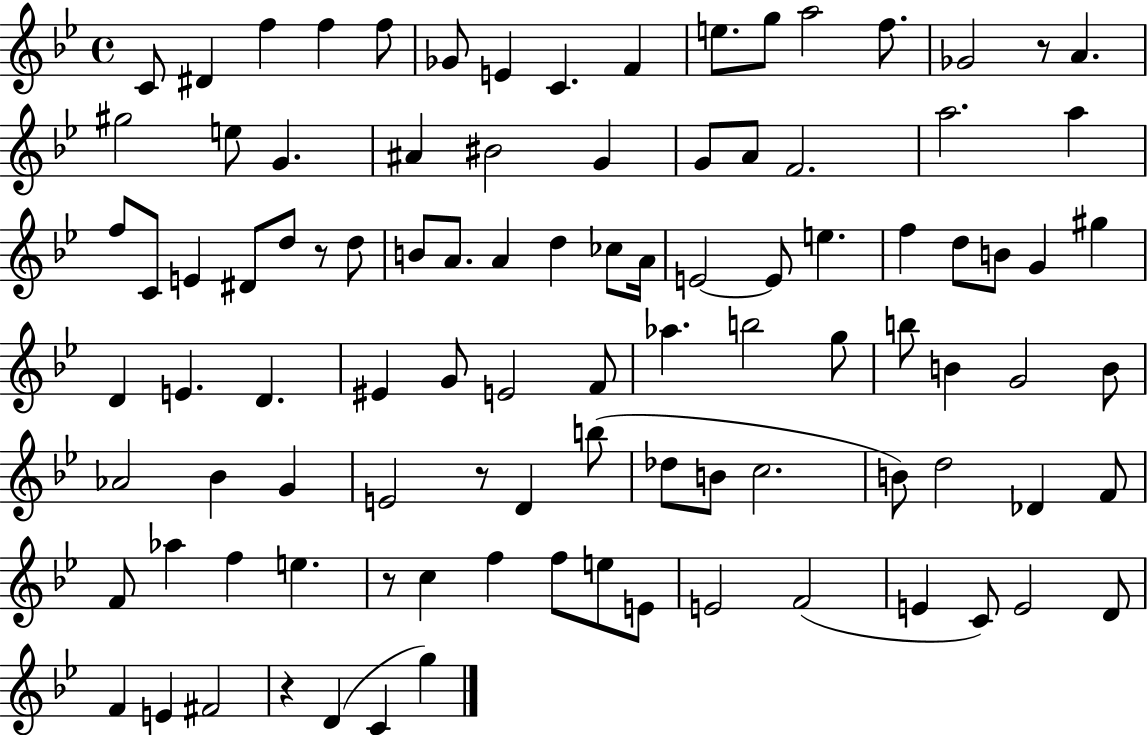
C4/e D#4/q F5/q F5/q F5/e Gb4/e E4/q C4/q. F4/q E5/e. G5/e A5/h F5/e. Gb4/h R/e A4/q. G#5/h E5/e G4/q. A#4/q B#4/h G4/q G4/e A4/e F4/h. A5/h. A5/q F5/e C4/e E4/q D#4/e D5/e R/e D5/e B4/e A4/e. A4/q D5/q Cb5/e A4/s E4/h E4/e E5/q. F5/q D5/e B4/e G4/q G#5/q D4/q E4/q. D4/q. E#4/q G4/e E4/h F4/e Ab5/q. B5/h G5/e B5/e B4/q G4/h B4/e Ab4/h Bb4/q G4/q E4/h R/e D4/q B5/e Db5/e B4/e C5/h. B4/e D5/h Db4/q F4/e F4/e Ab5/q F5/q E5/q. R/e C5/q F5/q F5/e E5/e E4/e E4/h F4/h E4/q C4/e E4/h D4/e F4/q E4/q F#4/h R/q D4/q C4/q G5/q